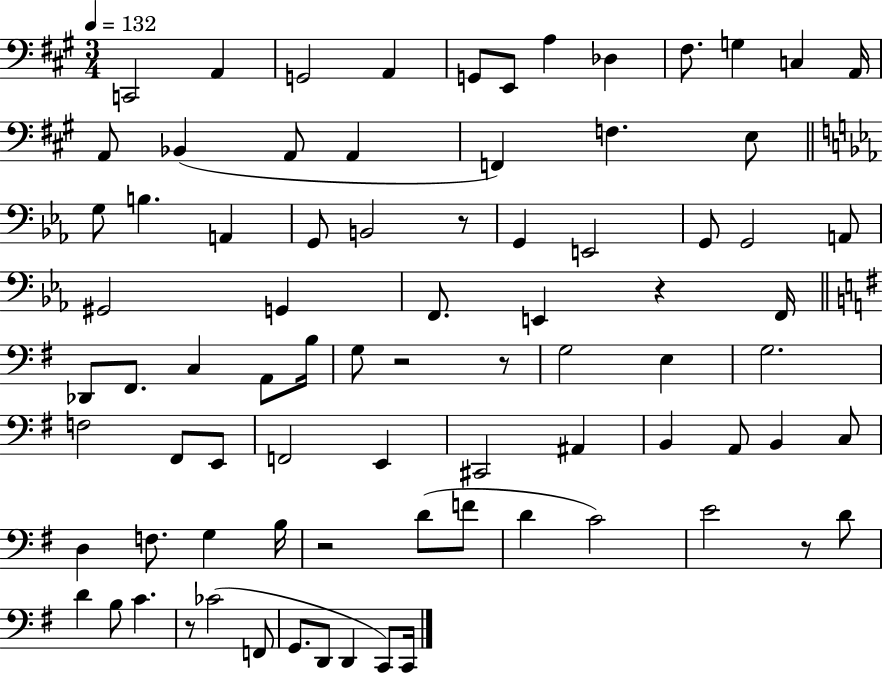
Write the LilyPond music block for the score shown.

{
  \clef bass
  \numericTimeSignature
  \time 3/4
  \key a \major
  \tempo 4 = 132
  c,2 a,4 | g,2 a,4 | g,8 e,8 a4 des4 | fis8. g4 c4 a,16 | \break a,8 bes,4( a,8 a,4 | f,4) f4. e8 | \bar "||" \break \key ees \major g8 b4. a,4 | g,8 b,2 r8 | g,4 e,2 | g,8 g,2 a,8 | \break gis,2 g,4 | f,8. e,4 r4 f,16 | \bar "||" \break \key g \major des,8 fis,8. c4 a,8 b16 | g8 r2 r8 | g2 e4 | g2. | \break f2 fis,8 e,8 | f,2 e,4 | cis,2 ais,4 | b,4 a,8 b,4 c8 | \break d4 f8. g4 b16 | r2 d'8( f'8 | d'4 c'2) | e'2 r8 d'8 | \break d'4 b8 c'4. | r8 ces'2( f,8 | g,8. d,8 d,4 c,8) c,16 | \bar "|."
}